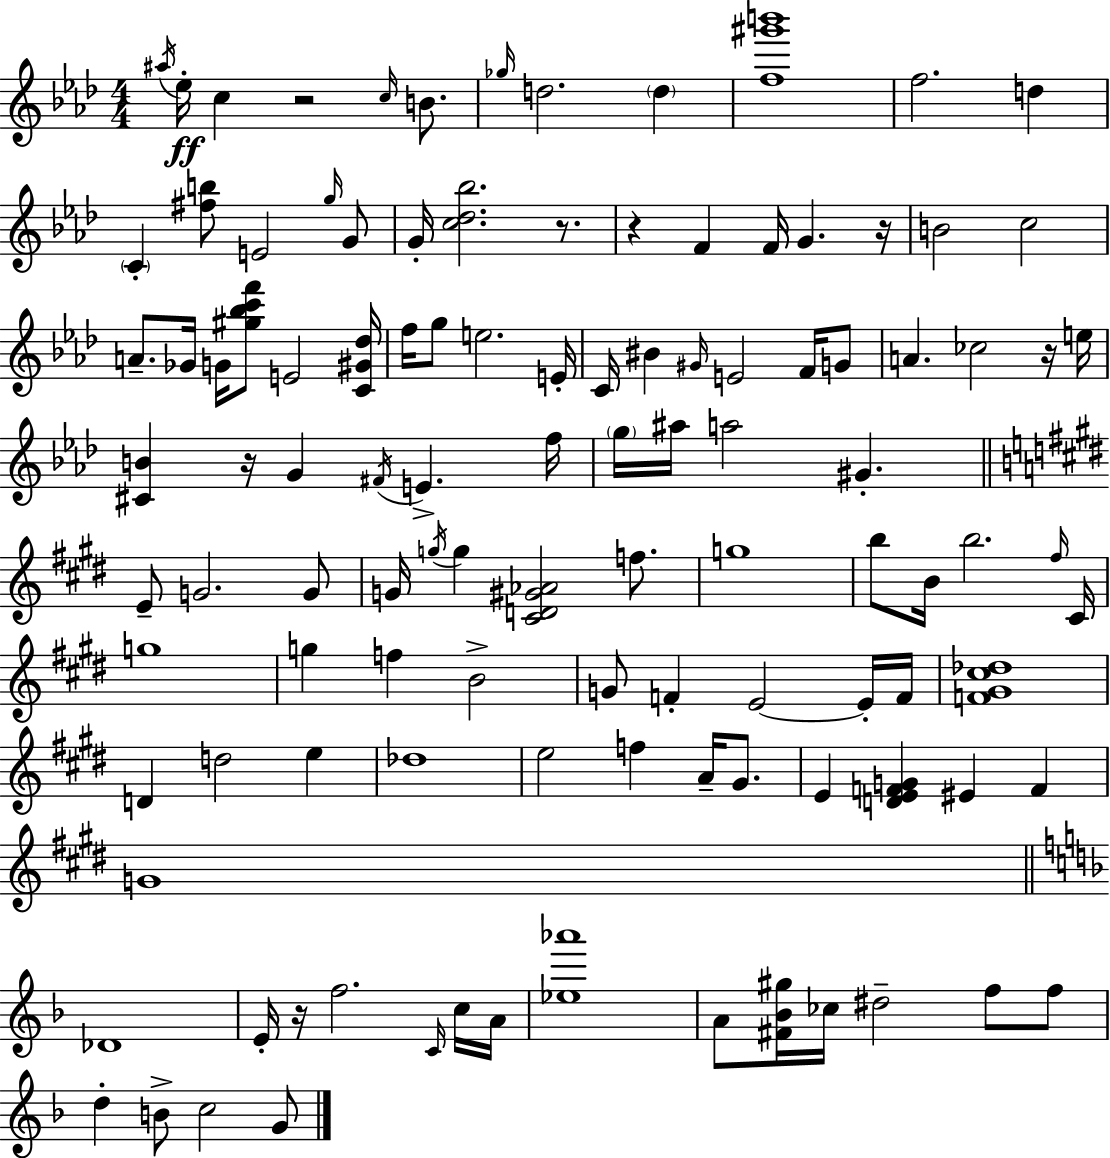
X:1
T:
M:4/4
L:1/8
K:Fm
{/^a/2} !ff!.e/2 c2 z4 {c/2} =B3/2 | {_g/2} =d6 =d2 | [f^g'=b']8 | f6 =d2 |
.C2 [^f=b] =E4 {g/2} G | .G/2 [cdb]6 z3/2 | z2 F2 F/2 G3 z/2 | =B4 c4 |
!tenuto!=A3/2 _G/2 =G/2 [^gbc'f'] =E4 [C^Gd]/2 | f/2 g =e6 .=E/2 | C/2 ^B2 {^G/2} =E4 F/2 =G | =A3 _c4 z/2 =e/2 |
[^C=B]2 z/2 G2 {/^F/2} !accent!=E3 =f/2 | g/2 ^a/2 =a4 .^G3 ||
K:E
!tenuto!E =G6 =G | =G/2 {/=g/2} =g2 [C=D^G_A]4 =f3/2 | =g8 | b B/2 b6 {f/2} C/2 |
=g8 | =g2 =f2 !accent!B4 | =G .=F2 E4- .E/2 =F/2 | [=FGc_d]8 |
=D2 =d4 e2 | _d8 | e4 =f2 !tenuto!A/2 G3/2 | E2 [=DE=F=G]2 ^E2 =F2 |
=G8 ||
K:Dm
_D8 | .E/2 z/2 f6 {C/2} c/2 A/2 | [_e_a']8 | A [^FB^g]/2 _c/2 !tenuto!^d4 =f =f |
.d2 !accent!=B c4 G |]